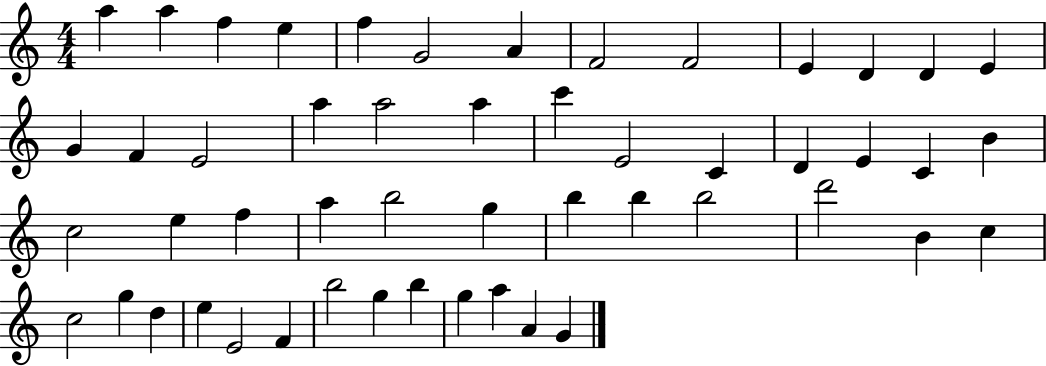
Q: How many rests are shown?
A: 0